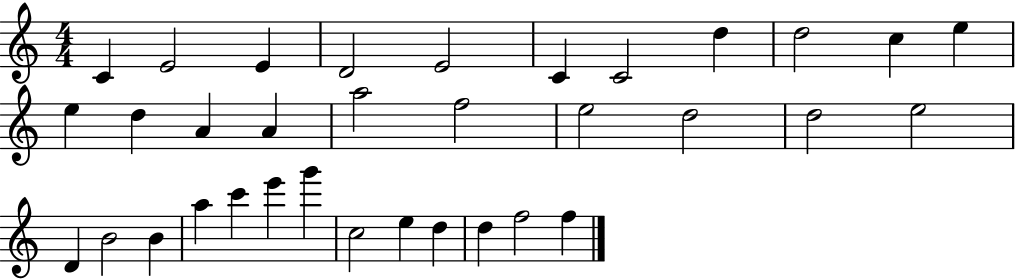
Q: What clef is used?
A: treble